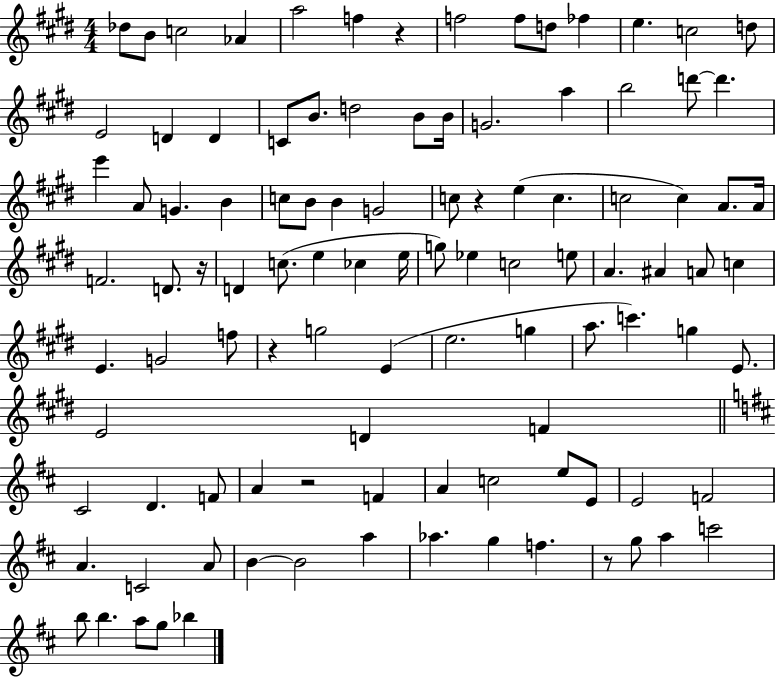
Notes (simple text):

Db5/e B4/e C5/h Ab4/q A5/h F5/q R/q F5/h F5/e D5/e Fb5/q E5/q. C5/h D5/e E4/h D4/q D4/q C4/e B4/e. D5/h B4/e B4/s G4/h. A5/q B5/h D6/e D6/q. E6/q A4/e G4/q. B4/q C5/e B4/e B4/q G4/h C5/e R/q E5/q C5/q. C5/h C5/q A4/e. A4/s F4/h. D4/e. R/s D4/q C5/e. E5/q Cb5/q E5/s G5/e Eb5/q C5/h E5/e A4/q. A#4/q A4/e C5/q E4/q. G4/h F5/e R/q G5/h E4/q E5/h. G5/q A5/e. C6/q. G5/q E4/e. E4/h D4/q F4/q C#4/h D4/q. F4/e A4/q R/h F4/q A4/q C5/h E5/e E4/e E4/h F4/h A4/q. C4/h A4/e B4/q B4/h A5/q Ab5/q. G5/q F5/q. R/e G5/e A5/q C6/h B5/e B5/q. A5/e G5/e Bb5/q